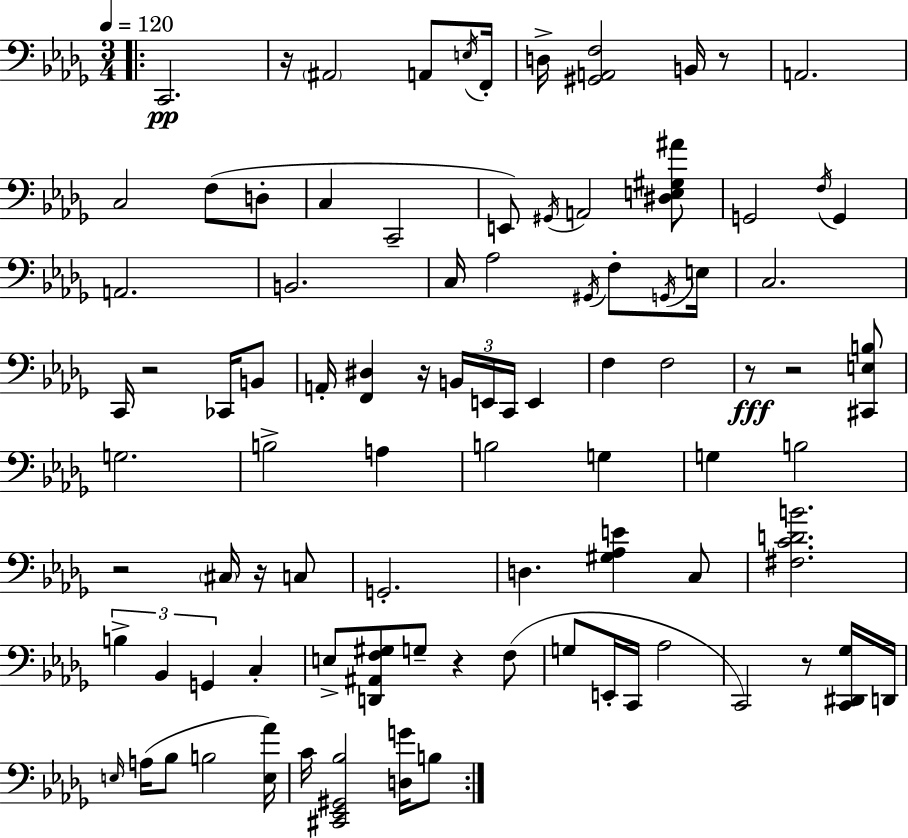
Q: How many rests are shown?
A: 10